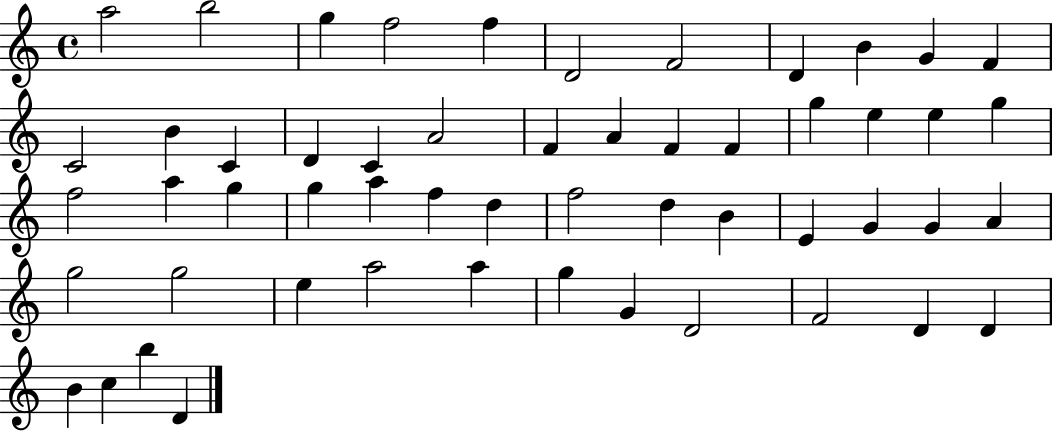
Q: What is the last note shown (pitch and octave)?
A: D4